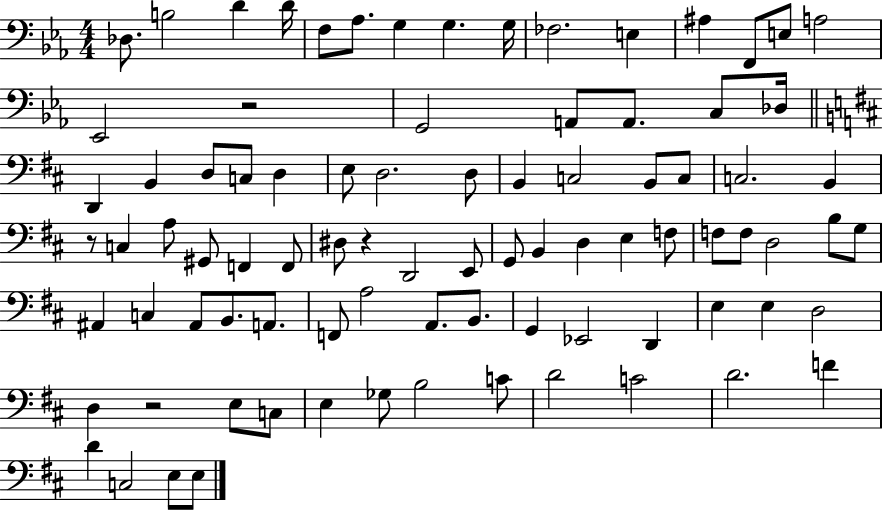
Db3/e. B3/h D4/q D4/s F3/e Ab3/e. G3/q G3/q. G3/s Fb3/h. E3/q A#3/q F2/e E3/e A3/h Eb2/h R/h G2/h A2/e A2/e. C3/e Db3/s D2/q B2/q D3/e C3/e D3/q E3/e D3/h. D3/e B2/q C3/h B2/e C3/e C3/h. B2/q R/e C3/q A3/e G#2/e F2/q F2/e D#3/e R/q D2/h E2/e G2/e B2/q D3/q E3/q F3/e F3/e F3/e D3/h B3/e G3/e A#2/q C3/q A#2/e B2/e. A2/e. F2/e A3/h A2/e. B2/e. G2/q Eb2/h D2/q E3/q E3/q D3/h D3/q R/h E3/e C3/e E3/q Gb3/e B3/h C4/e D4/h C4/h D4/h. F4/q D4/q C3/h E3/e E3/e